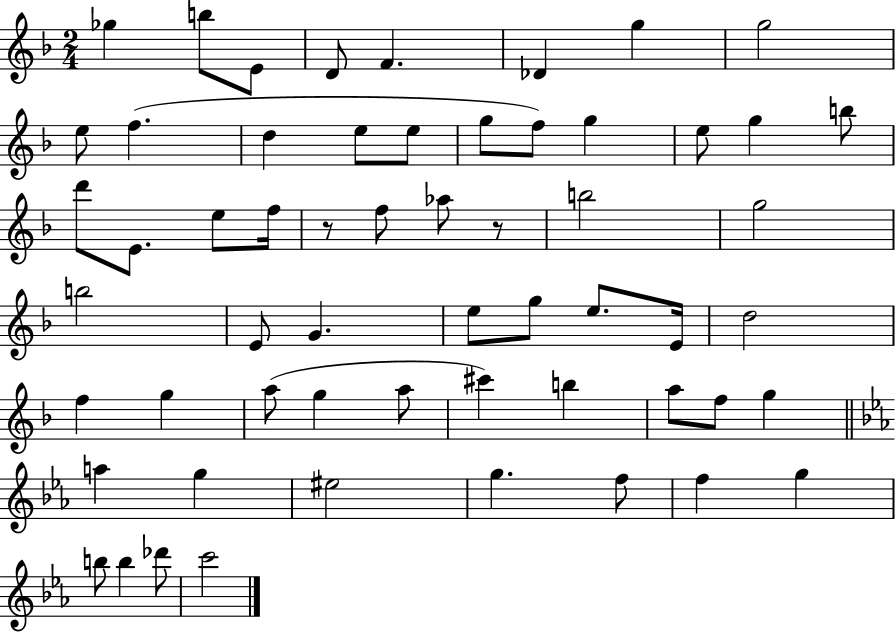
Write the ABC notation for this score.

X:1
T:
M:2/4
L:1/8
K:F
_g2 =b E | D F3 | _D2 g2 | g4 |
e (f3 | d2 e e | g f) g2 | e g2 =b |
d' E3/2 e f/2 | z f _a z | =b4 | g4 |
=b4 | E G3 | e g e3/2 E/2 | d4 |
f2 g2 | (a g2 a | ^c'2) =b2 | a f g2 ||
K:Eb
=a2 g2 | ^e4 | g3 f | f2 g2 |
=b =b2 _d' | c'4 |]